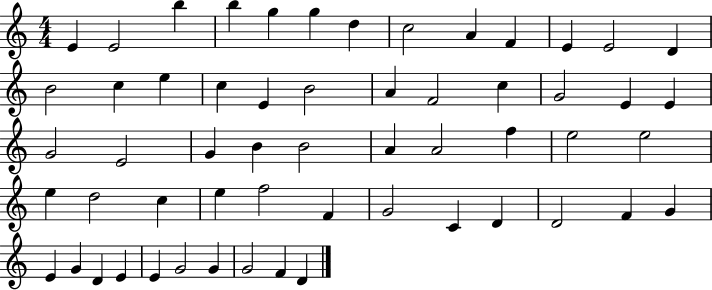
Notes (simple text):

E4/q E4/h B5/q B5/q G5/q G5/q D5/q C5/h A4/q F4/q E4/q E4/h D4/q B4/h C5/q E5/q C5/q E4/q B4/h A4/q F4/h C5/q G4/h E4/q E4/q G4/h E4/h G4/q B4/q B4/h A4/q A4/h F5/q E5/h E5/h E5/q D5/h C5/q E5/q F5/h F4/q G4/h C4/q D4/q D4/h F4/q G4/q E4/q G4/q D4/q E4/q E4/q G4/h G4/q G4/h F4/q D4/q